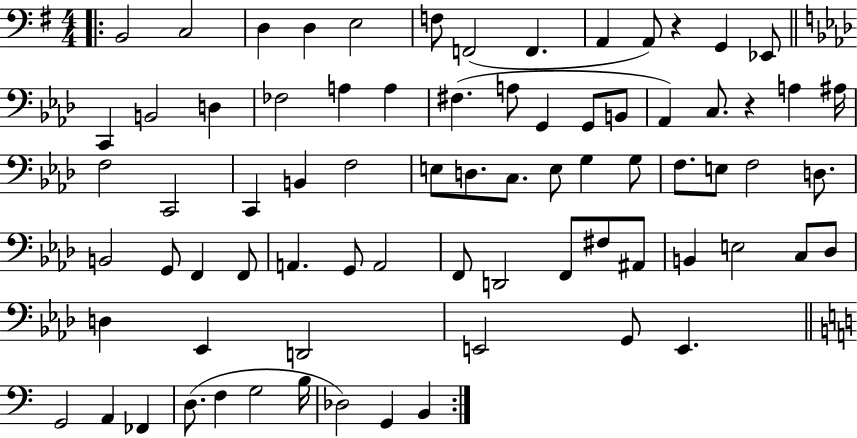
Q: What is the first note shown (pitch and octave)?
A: B2